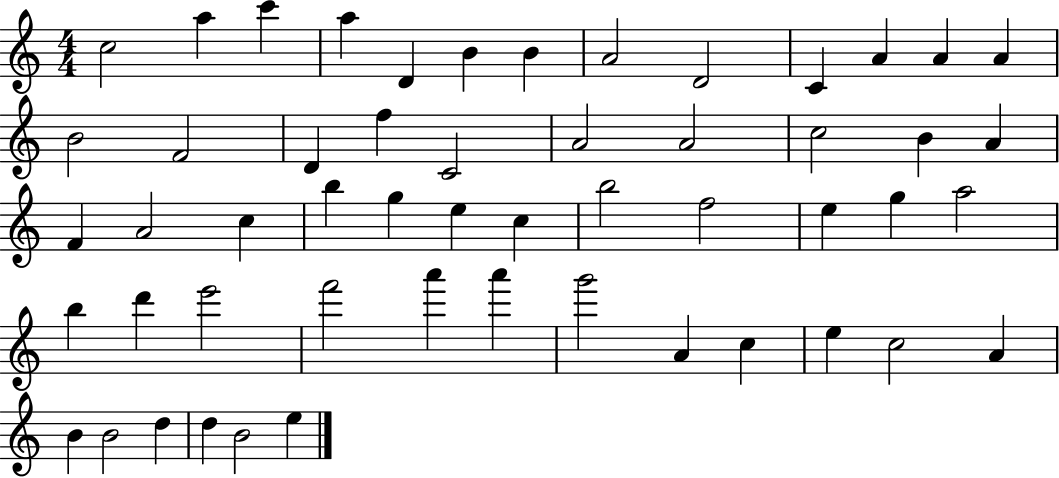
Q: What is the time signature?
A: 4/4